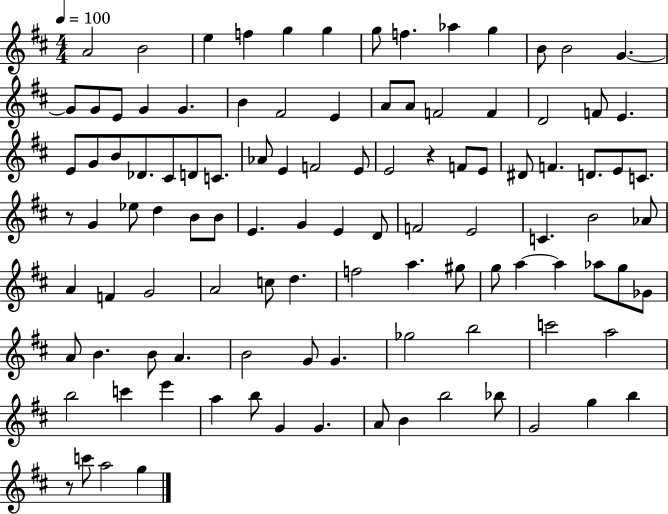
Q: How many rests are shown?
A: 3